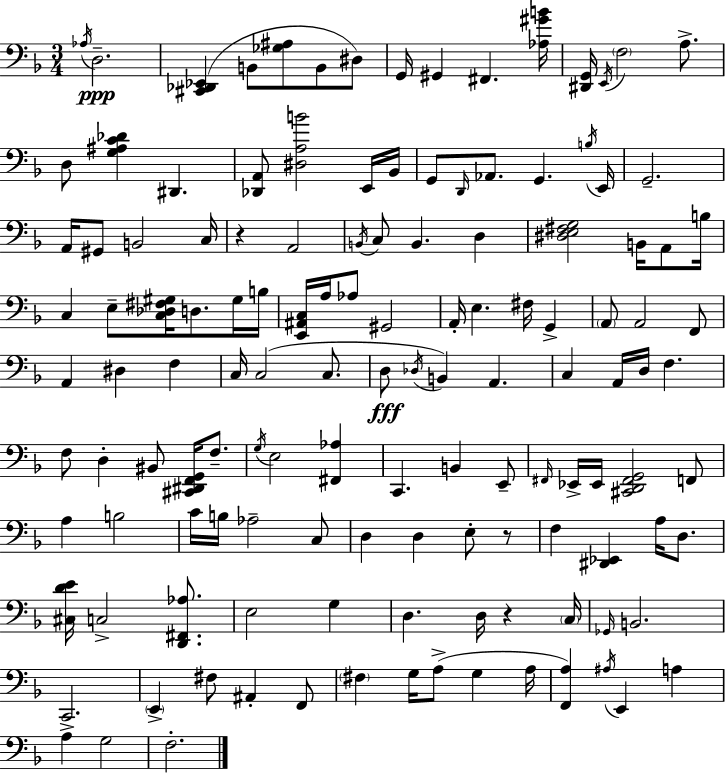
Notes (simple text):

{Ab3/s} D3/h. [C#2,Db2,Eb2]/q B2/e [Gb3,A#3]/e B2/e D#3/e G2/s G#2/q F#2/q. [Ab3,G#4,B4]/s [D#2,G2]/s {E2/s} F3/h A3/e. D3/e [G3,A#3,C4,Db4]/q D#2/q. [Db2,A2]/e [D#3,A3,B4]/h E2/s Bb2/s G2/e {D2/s} Ab2/e. G2/q. {B3/s} E2/s G2/h. A2/s G#2/e B2/h C3/s R/q A2/h {B2/s} C3/e B2/q. D3/q [D#3,E3,F#3,G3]/h B2/s A2/e B3/s C3/q E3/e [C3,Db3,F#3,G#3]/s D3/e. G#3/s B3/s [E2,A#2,C3]/s A3/s Ab3/e G#2/h A2/s E3/q. F#3/s G2/q A2/e A2/h F2/e A2/q D#3/q F3/q C3/s C3/h C3/e. D3/e {Db3/s} B2/q A2/q. C3/q A2/s D3/s F3/q. F3/e D3/q B#2/e [C#2,D#2,F2,G2]/s F3/e. {G3/s} E3/h [F#2,Ab3]/q C2/q. B2/q E2/e {F#2/s} Eb2/s Eb2/s [C#2,D2,F#2,G2]/h F2/e A3/q B3/h C4/s B3/s Ab3/h C3/e D3/q D3/q E3/e R/e F3/q [D#2,Eb2]/q A3/s D3/e. [C#3,D4,E4]/s C3/h [D2,F#2,Ab3]/e. E3/h G3/q D3/q. D3/s R/q C3/s {Gb2/s} B2/h. C2/h. E2/q F#3/e A#2/q F2/e F#3/q G3/s A3/e G3/q A3/s [F2,A3]/q {A#3/s} E2/q A3/q A3/q G3/h F3/h.